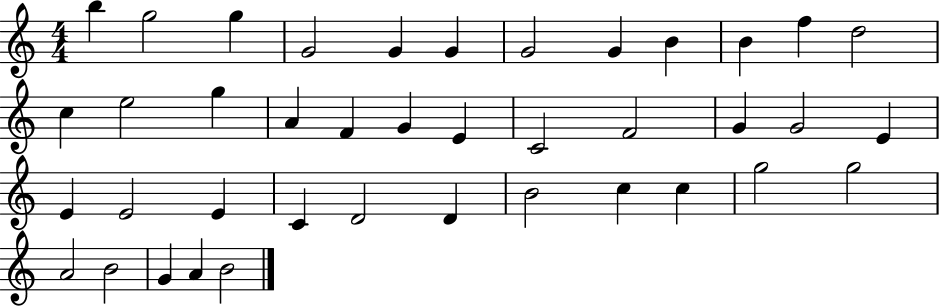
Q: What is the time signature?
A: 4/4